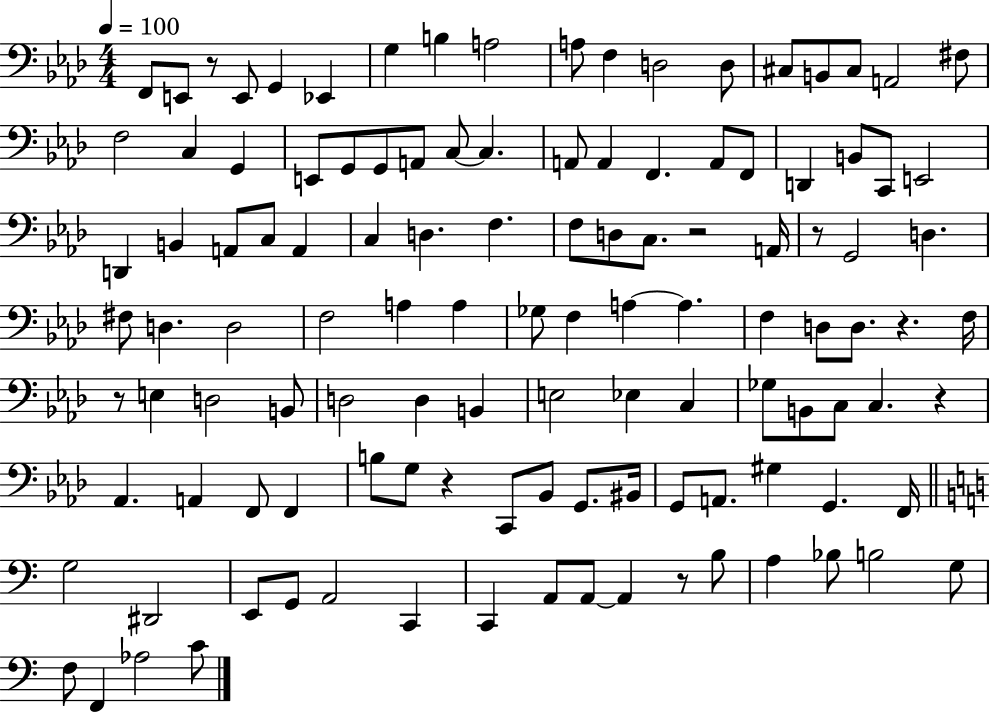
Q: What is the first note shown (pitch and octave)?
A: F2